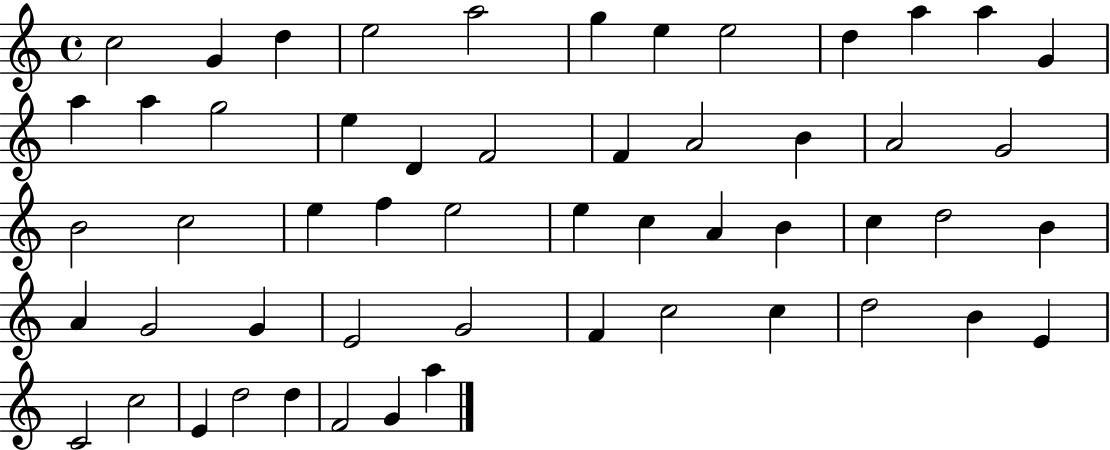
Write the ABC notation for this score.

X:1
T:
M:C
L:1/8
K:C
c4 G2 d2 | e4 a4 | g2 e2 e4 | d2 a2 a2 G2 |
a2 a2 g4 | e2 D2 F4 | F2 A4 B2 | A4 G4 |
B4 c4 | e2 f2 e4 | e2 c2 A2 B2 | c2 d4 B2 |
A2 G4 G2 | E4 G4 | F2 c4 c2 | d4 B2 E2 |
C4 c4 | E2 d4 d2 | F4 G2 a2 |]